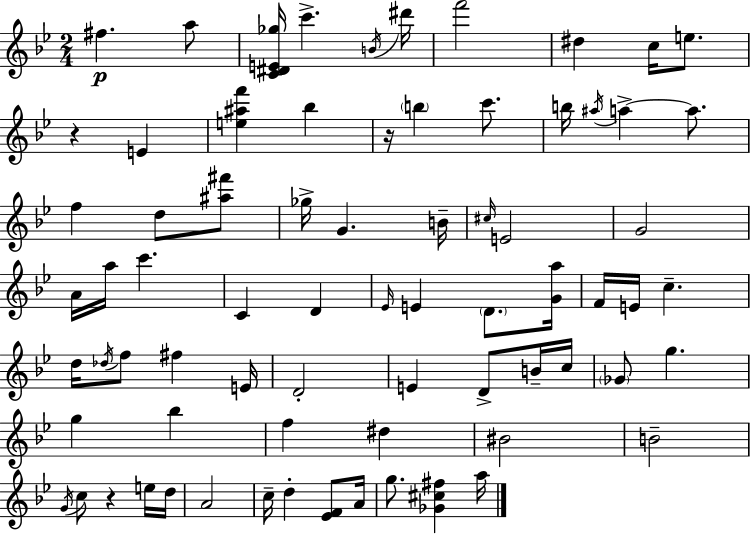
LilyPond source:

{
  \clef treble
  \numericTimeSignature
  \time 2/4
  \key bes \major
  fis''4.\p a''8 | <c' dis' e' ges''>16 c'''4.-> \acciaccatura { b'16 } dis'''16 | f'''2 | dis''4 c''16 e''8. | \break r4 e'4 | <e'' ais'' f'''>4 bes''4 | r16 \parenthesize b''4 c'''8. | b''16 \acciaccatura { ais''16 } a''4->~ a''8. | \break f''4 d''8 <ais'' fis'''>8 | ges''16-> g'4. b'16-- | \grace { cis''16 } e'2 | g'2 | \break a'16 a''16 c'''4. | c'4 d'4 | \grace { ees'16 } e'4 \parenthesize d'8. <g' a''>16 | f'16 e'16 c''4.-- | \break d''16 \acciaccatura { des''16 } f''8 fis''4 e'16 | d'2-. | e'4 d'8-> b'16-- c''16 | \parenthesize ges'8 g''4. | \break g''4 bes''4 | f''4 dis''4 | bis'2 | b'2-- | \break \acciaccatura { g'16 } c''8 r4 e''16 d''16 | a'2 | c''16-- d''4-. <ees' f'>8 a'16 | g''8. <ges' cis'' fis''>4 a''16 | \break \bar "|."
}